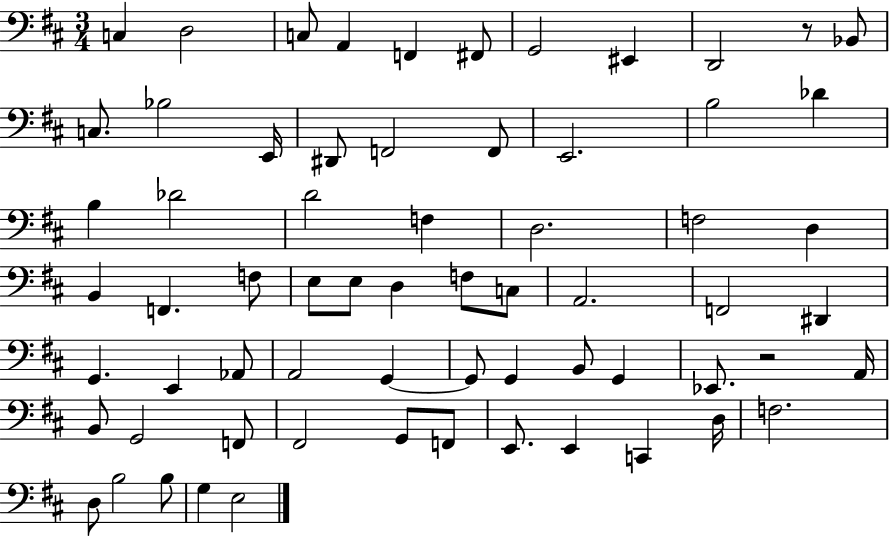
{
  \clef bass
  \numericTimeSignature
  \time 3/4
  \key d \major
  c4 d2 | c8 a,4 f,4 fis,8 | g,2 eis,4 | d,2 r8 bes,8 | \break c8. bes2 e,16 | dis,8 f,2 f,8 | e,2. | b2 des'4 | \break b4 des'2 | d'2 f4 | d2. | f2 d4 | \break b,4 f,4. f8 | e8 e8 d4 f8 c8 | a,2. | f,2 dis,4 | \break g,4. e,4 aes,8 | a,2 g,4~ | g,8 g,4 b,8 g,4 | ees,8. r2 a,16 | \break b,8 g,2 f,8 | fis,2 g,8 f,8 | e,8. e,4 c,4 d16 | f2. | \break d8 b2 b8 | g4 e2 | \bar "|."
}